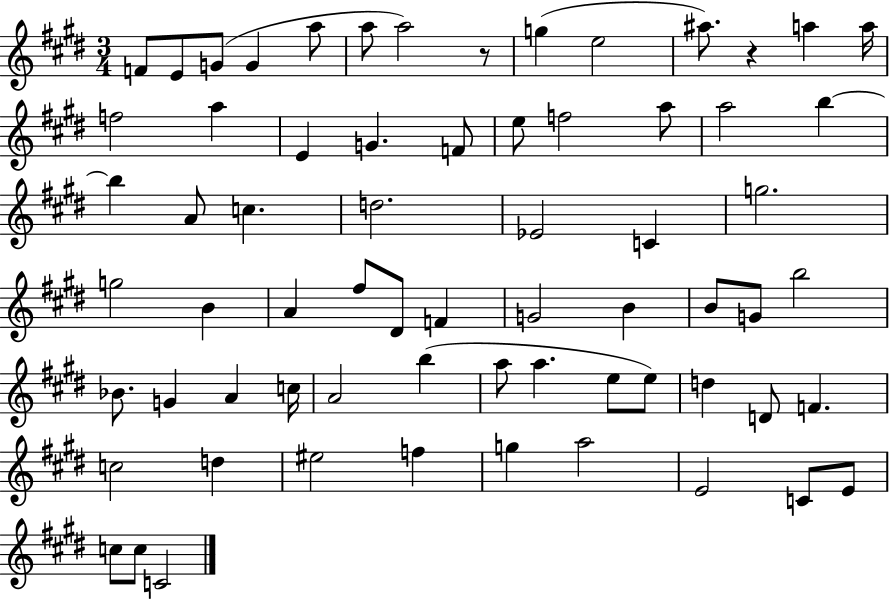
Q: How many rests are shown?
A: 2